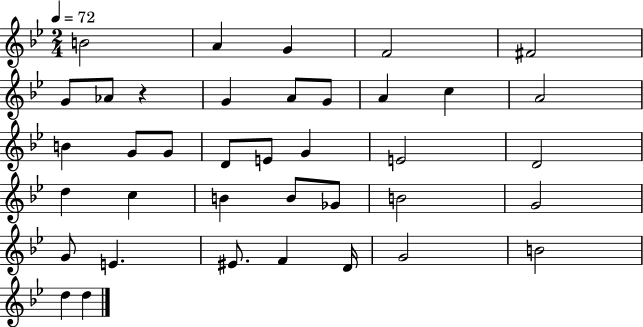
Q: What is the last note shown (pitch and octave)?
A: D5